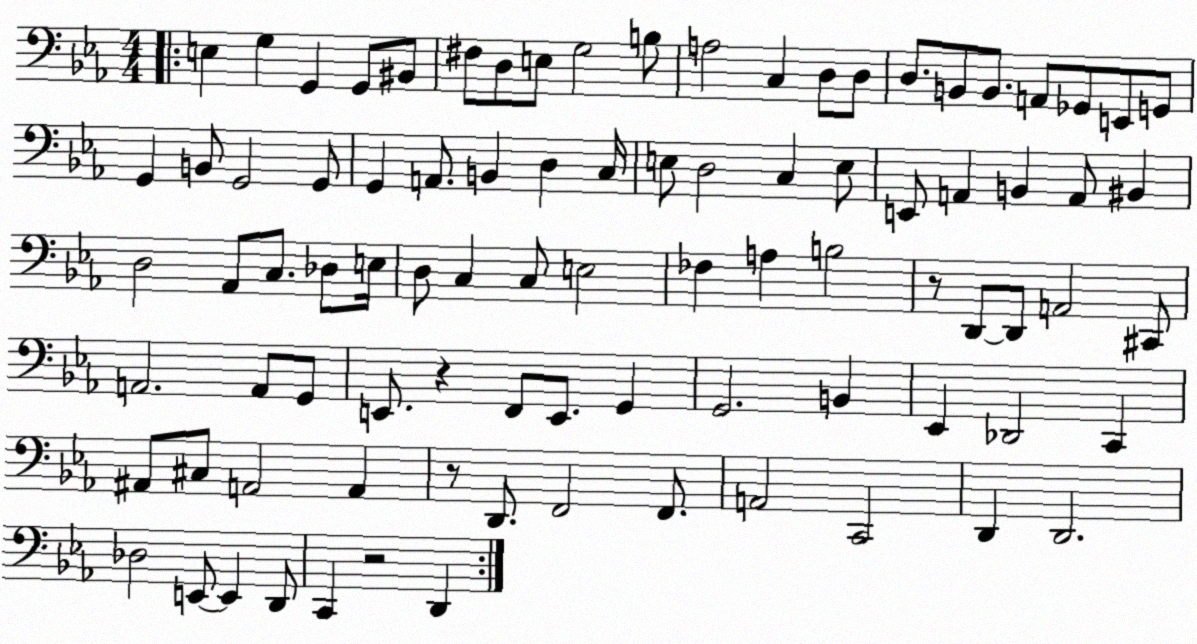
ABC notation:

X:1
T:
M:4/4
L:1/8
K:Eb clef=bass
|: =E,2 G,2 G,,2 G,, ^B,, | ^F, D, =E, G,4 =B, | =A,4 C,2 D, D, | D,3/2 =B,, =B,,3/2 =A,, _G,, =E,, =G,, |
G,,2 =B,, G,,4 G,, | G,,2 =A,,3/2 =B,,2 D,2 C,/2 | =E, D,4 C,2 =E, | =E,, =A,,2 =B,,2 =A,, ^B,,2 |
D,4 A,, C,3/2 _D, =E,/2 | D, C,2 C, =E,4 | _F,2 =A,2 =B,4 | z D,,- D,, =A,,4 ^C,, |
=A,,6 =A,, G,, | =E,,3/2 z2 F,, =E,,3/2 G,,2 | G,,6 =B,,2 | E,,2 _D,,4 C,,2 |
^A,, ^C, =A,,4 =A,,2 | z D,,3/2 F,,4 F,,3/2 | =A,,4 C,,4 | D,,2 D,,6 |
_D,4 =E,,- =E,,2 =D,, | C,,2 z4 D,,2 :|